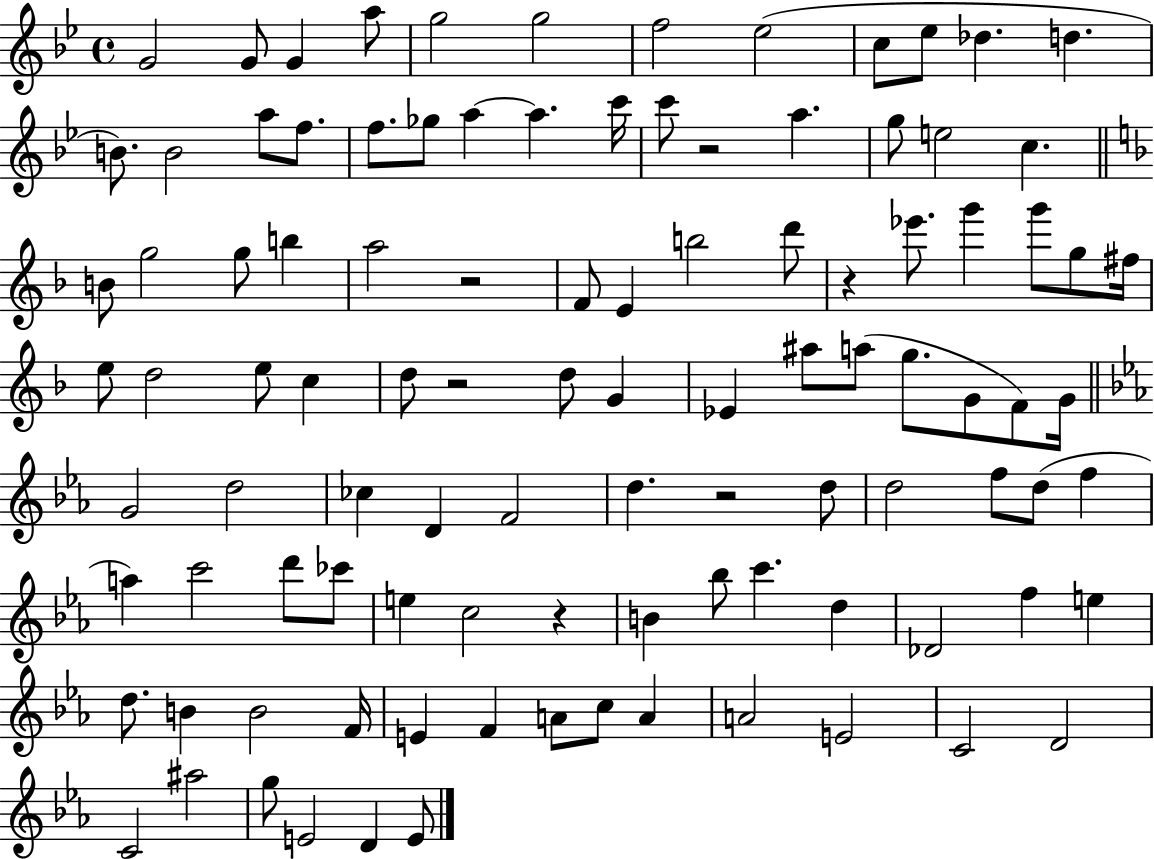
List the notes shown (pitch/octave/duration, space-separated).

G4/h G4/e G4/q A5/e G5/h G5/h F5/h Eb5/h C5/e Eb5/e Db5/q. D5/q. B4/e. B4/h A5/e F5/e. F5/e. Gb5/e A5/q A5/q. C6/s C6/e R/h A5/q. G5/e E5/h C5/q. B4/e G5/h G5/e B5/q A5/h R/h F4/e E4/q B5/h D6/e R/q Eb6/e. G6/q G6/e G5/e F#5/s E5/e D5/h E5/e C5/q D5/e R/h D5/e G4/q Eb4/q A#5/e A5/e G5/e. G4/e F4/e G4/s G4/h D5/h Cb5/q D4/q F4/h D5/q. R/h D5/e D5/h F5/e D5/e F5/q A5/q C6/h D6/e Cb6/e E5/q C5/h R/q B4/q Bb5/e C6/q. D5/q Db4/h F5/q E5/q D5/e. B4/q B4/h F4/s E4/q F4/q A4/e C5/e A4/q A4/h E4/h C4/h D4/h C4/h A#5/h G5/e E4/h D4/q E4/e